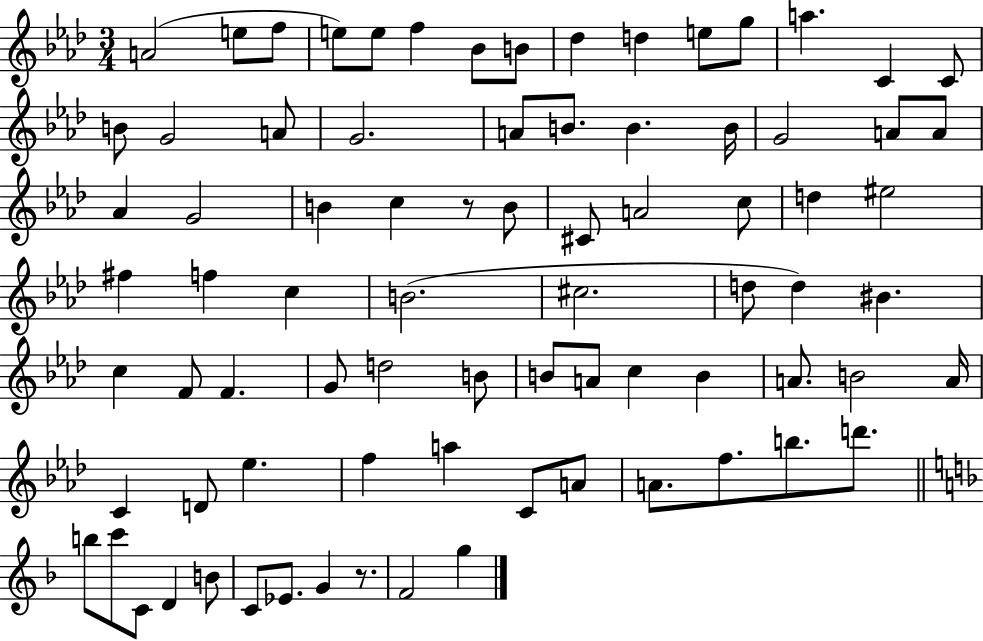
{
  \clef treble
  \numericTimeSignature
  \time 3/4
  \key aes \major
  a'2( e''8 f''8 | e''8) e''8 f''4 bes'8 b'8 | des''4 d''4 e''8 g''8 | a''4. c'4 c'8 | \break b'8 g'2 a'8 | g'2. | a'8 b'8. b'4. b'16 | g'2 a'8 a'8 | \break aes'4 g'2 | b'4 c''4 r8 b'8 | cis'8 a'2 c''8 | d''4 eis''2 | \break fis''4 f''4 c''4 | b'2.( | cis''2. | d''8 d''4) bis'4. | \break c''4 f'8 f'4. | g'8 d''2 b'8 | b'8 a'8 c''4 b'4 | a'8. b'2 a'16 | \break c'4 d'8 ees''4. | f''4 a''4 c'8 a'8 | a'8. f''8. b''8. d'''8. | \bar "||" \break \key d \minor b''8 c'''8 c'8 d'4 b'8 | c'8 ees'8. g'4 r8. | f'2 g''4 | \bar "|."
}